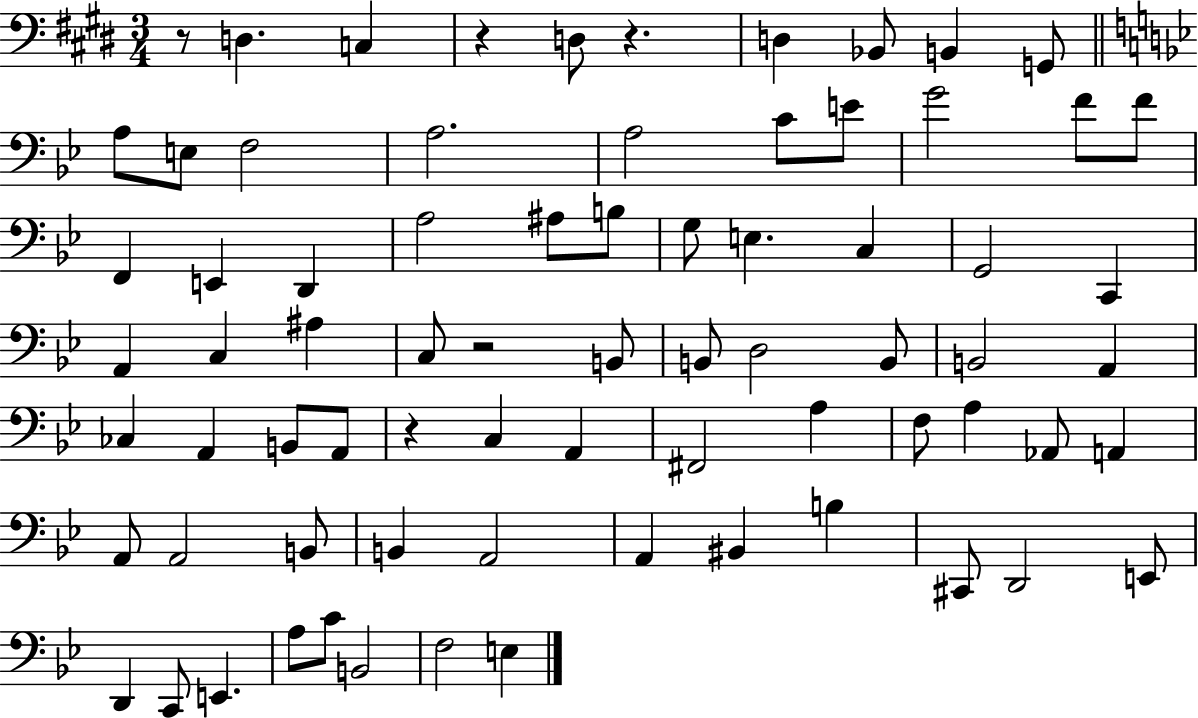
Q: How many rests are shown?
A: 5